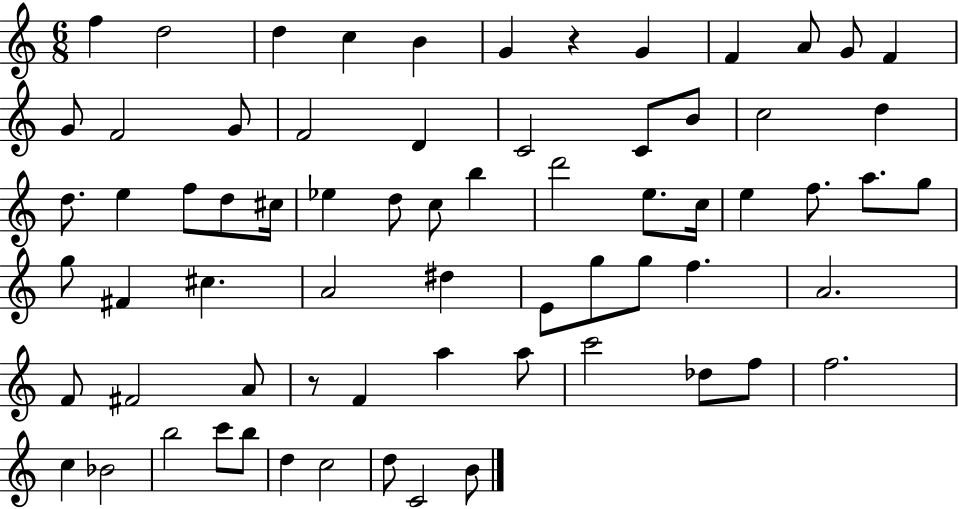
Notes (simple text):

F5/q D5/h D5/q C5/q B4/q G4/q R/q G4/q F4/q A4/e G4/e F4/q G4/e F4/h G4/e F4/h D4/q C4/h C4/e B4/e C5/h D5/q D5/e. E5/q F5/e D5/e C#5/s Eb5/q D5/e C5/e B5/q D6/h E5/e. C5/s E5/q F5/e. A5/e. G5/e G5/e F#4/q C#5/q. A4/h D#5/q E4/e G5/e G5/e F5/q. A4/h. F4/e F#4/h A4/e R/e F4/q A5/q A5/e C6/h Db5/e F5/e F5/h. C5/q Bb4/h B5/h C6/e B5/e D5/q C5/h D5/e C4/h B4/e